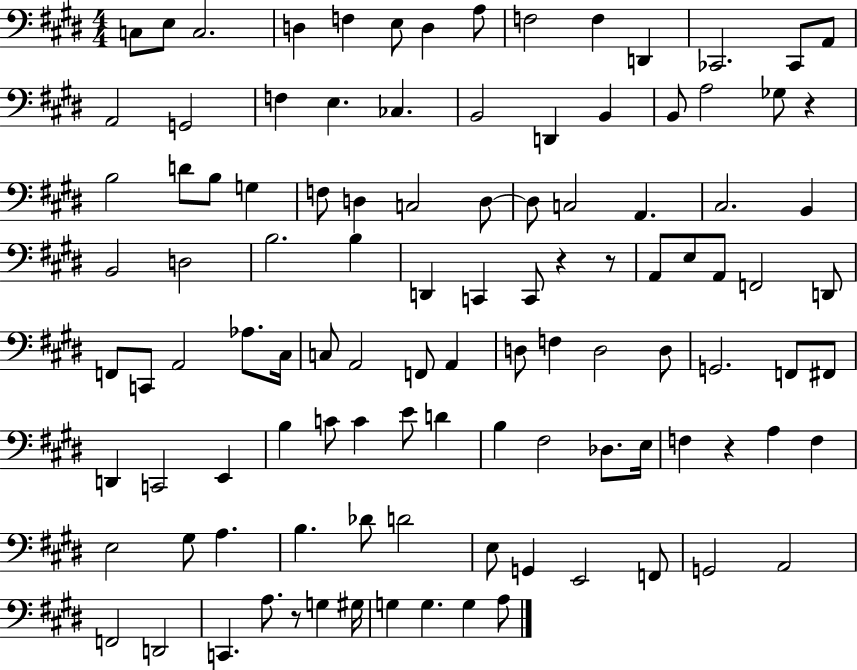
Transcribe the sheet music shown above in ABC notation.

X:1
T:
M:4/4
L:1/8
K:E clef=bass
=C, E, =C,6 | =D,2 =F,2 E, =D,2 A, | =F,4 =F,2 =D,,2 | _C,,6 _C,, A,, |
A,,4 =G,,4 | =F,2 E,3 _C,3 | B,,4 =D,,2 B,,2 | B,, A,4 _G, z2 |
B,4 =D B, =G,2 | =F, =D,2 =C,4 =D,- | =D, =C,4 A,,3 | C,6 B,,2 |
B,,4 =D,4 | B,6 B,2 | =D,,2 =C,,2 =C,, z2 z | A,, E, A,, =F,,4 =D,, |
=F,, =C,, A,,4 _A,3/2 ^C,/2 | =C, A,,4 =F,, A,,2 | =D, =F,2 =D,4 =D, | =G,,6 =F,, ^F,, |
=D,,2 =C,,4 E,,2 | B,2 =C =C2 E =D2 | B,2 F,4 _D,3/2 E,/2 | =F,2 z2 A,2 =F,2 |
E,4 G, A,3 | B,3 _D =D4 | E, =G,,2 E,,4 =F,, | =G,,4 A,,4 |
=F,,4 =D,,4 | =C,,3 A,3/2 z =G,2 ^G,/2 | =G,2 =G,3 =G,2 A, |]